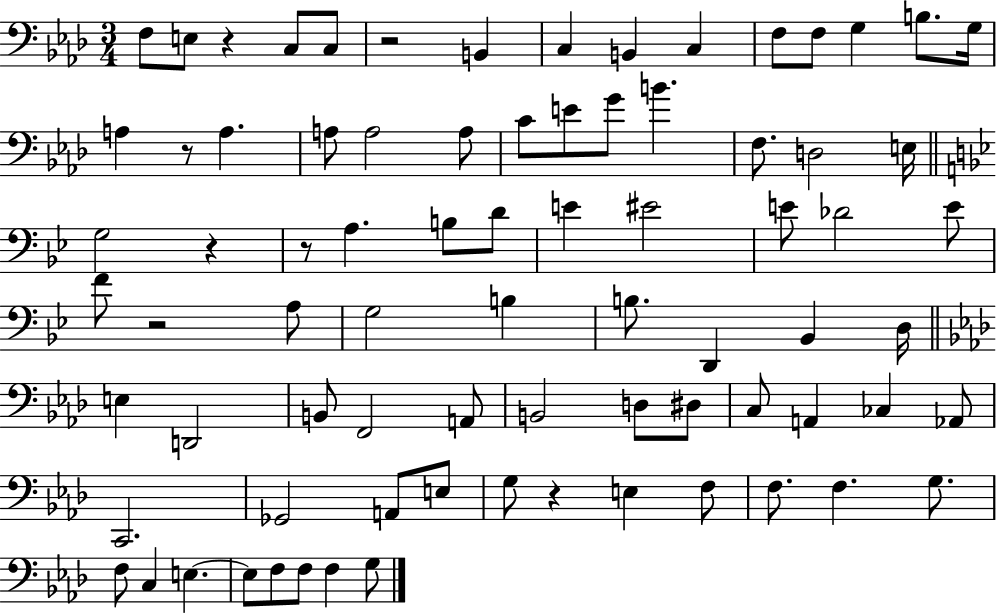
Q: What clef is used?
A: bass